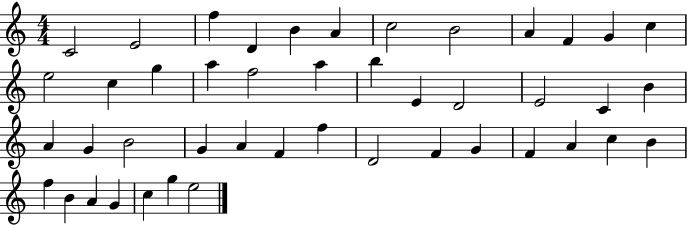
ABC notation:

X:1
T:
M:4/4
L:1/8
K:C
C4 E4 | f2 D2 B2 A2 | c4 B4 | A2 F2 G2 c2 |
e4 c2 g2 | a2 f4 a2 | b2 E2 D4 | E4 C2 B2 |
A2 G2 B4 | G2 A2 F2 f2 | D4 F2 G2 | F2 A2 c2 B2 |
f2 B2 A2 G2 | c2 g2 e4 |]